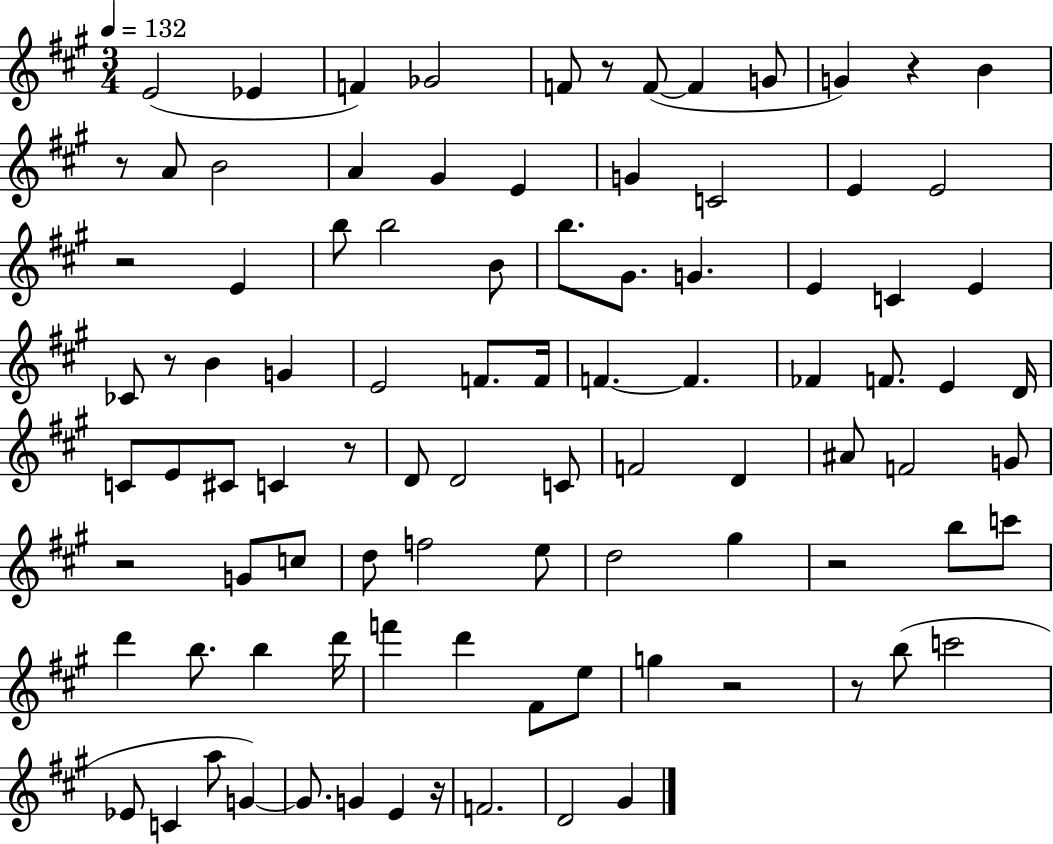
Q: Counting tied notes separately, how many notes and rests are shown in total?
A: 94